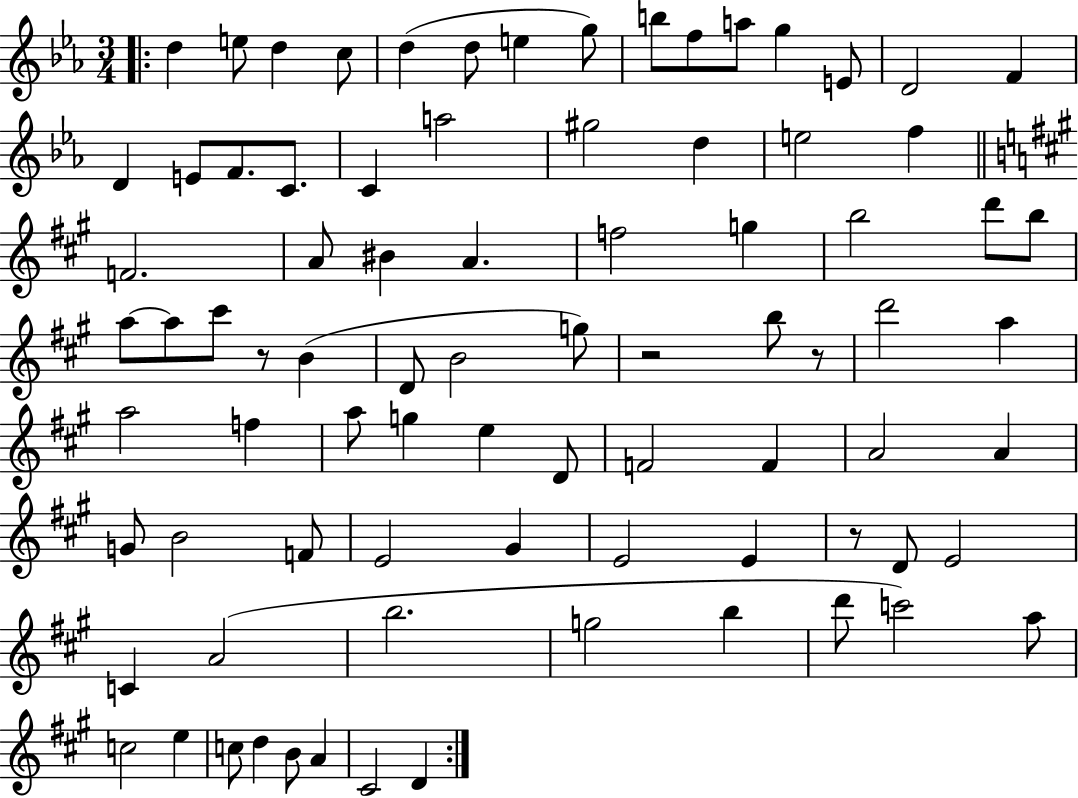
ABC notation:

X:1
T:
M:3/4
L:1/8
K:Eb
|: d2 =e d2 c | (d2 d =e2 g) | =b f =a g2 =E | D4 F2 |
D2 =E F3/2 C3/2 | C2 =a4 | ^g4 d2 | =e4 f2 ||
K:A
=F6 | A ^B2 A3 | =f4 =g2 | b4 d' b |
a- a c' z (B2 | D B4 =g) | z4 b z | d'4 a2 |
a4 =f2 | a =g2 e2 D | =F4 =F2 | A4 A2 |
=G B4 =F | E4 G2 | E4 E2 | z D E4 |
=C2 (A4 | b6 | =g4 b2 | d' =c'4) a |
=c4 e2 | =c d2 B A2 | C4 D2 :|